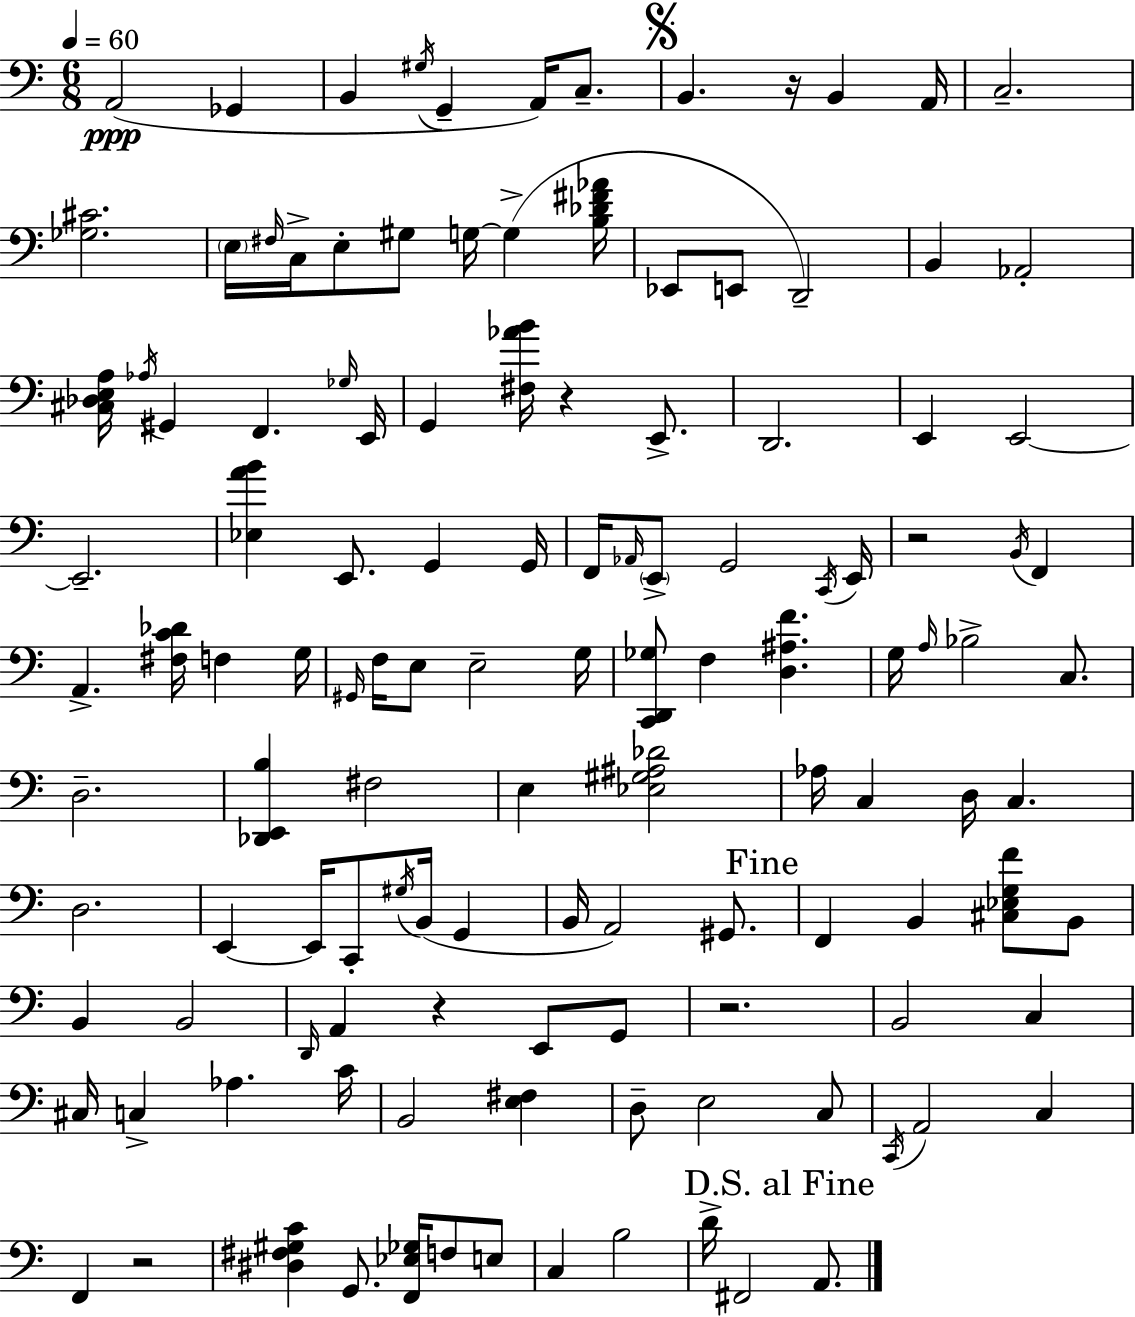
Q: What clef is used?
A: bass